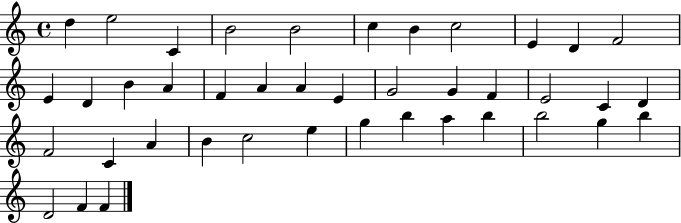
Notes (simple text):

D5/q E5/h C4/q B4/h B4/h C5/q B4/q C5/h E4/q D4/q F4/h E4/q D4/q B4/q A4/q F4/q A4/q A4/q E4/q G4/h G4/q F4/q E4/h C4/q D4/q F4/h C4/q A4/q B4/q C5/h E5/q G5/q B5/q A5/q B5/q B5/h G5/q B5/q D4/h F4/q F4/q